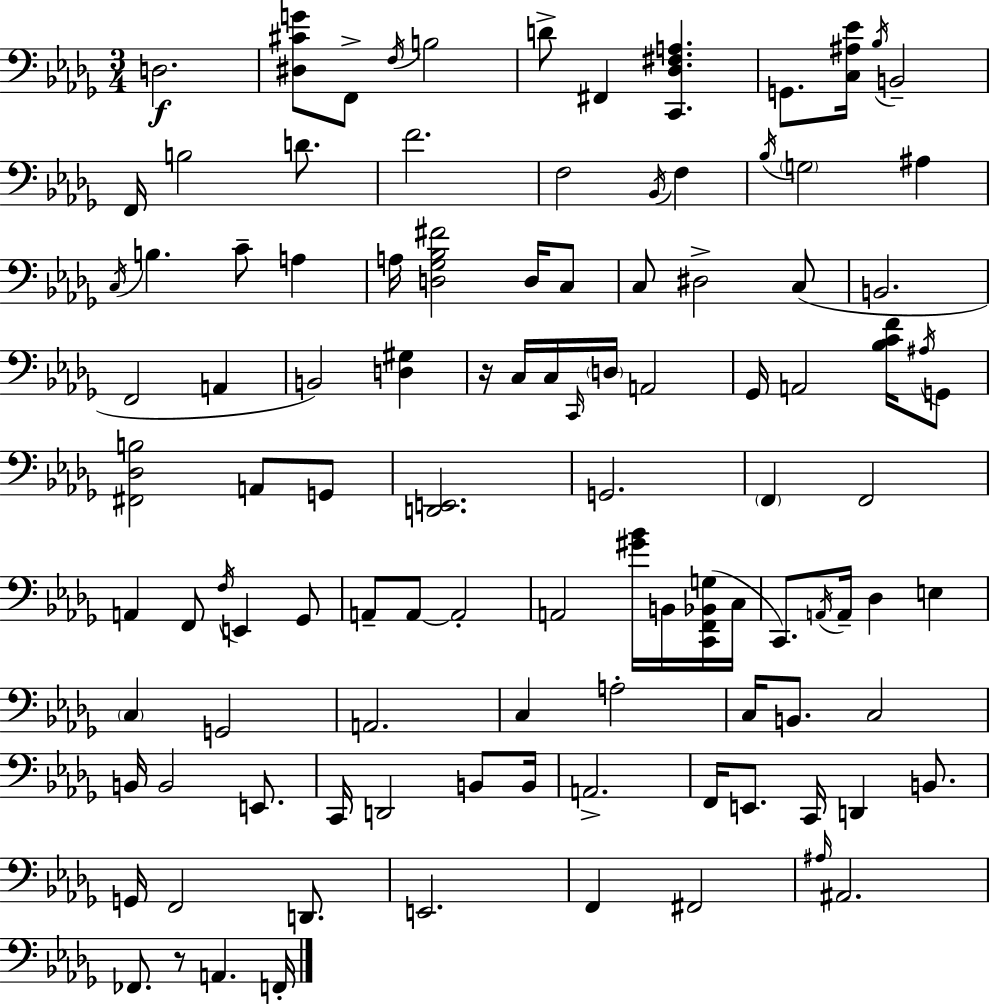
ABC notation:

X:1
T:
M:3/4
L:1/8
K:Bbm clef=bass
!f!=D,6 | [^D,^C=G] !accent!F,, {/F,/2} =B,4 | !accent!=D ^F,,2 [C,,_D,^F,=A,]3 | =G,,3/2 [C,^A,E]/2 {/B,/2} !tenuto!=B,,4 |
F,,/2 =B,4 =D3/2 | F6 | F,4 {/B,,/2} F,2 | {/B,/2} =G,4 ^A,2 |
{/C,/2} =B,3 !tenuto!C =A,2 | =A,/2 [=D,G,B,^F]4 =D,/2 C, | C, !accent!^D,4 (C, | =B,,6 |
F,,4 =A,,2 | =B,,4) [=D,^G,]2 | z/2 C,/2 C,/2 {C,,/2} =D,/2 =A,,4 | G,,/2 =A,,4 [B,CF]/2 {/^A,/2} =G,, |
[^F,,D,=B,]4 =A,, =G,, | [=D,,=E,,]6 | =G,,6 | F,,2 F,,4 |
=A,,2 F,, {/F,/2} =E,,2 G,, | !tenuto!=A,, =A,,- .=A,,4 | =A,,4 [^GB]/2 =B,,/2 ([C,,F,,_B,,=G,]/2 C,/2 | C,,3/2) {/=A,,/2} !tenuto!=A,,/2 D,2 =E,2 |
C,2 =G,,4 | =A,,6 | C,2 .=A,4 | C,/2 =B,,3/2 C,4 |
=B,,/2 =B,,4 =E,,3/2 | C,,/2 =D,,4 =B,, =B,,/2 | !accent!=A,,6 | F,,/2 =E,,3/2 C,,/2 =D,,2 =B,,3/2 |
=G,,/2 F,,4 =D,,3/2 | =E,,6 | F,,2 ^F,,4 | {^A,/2} ^A,,6 |
_F,,3/2 z =A,,3 .=F,,/2 |]